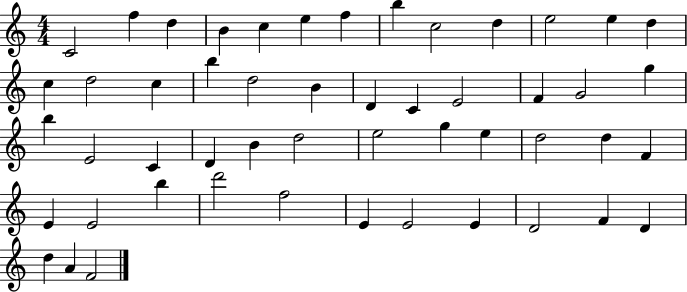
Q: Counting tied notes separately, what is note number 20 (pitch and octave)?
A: D4